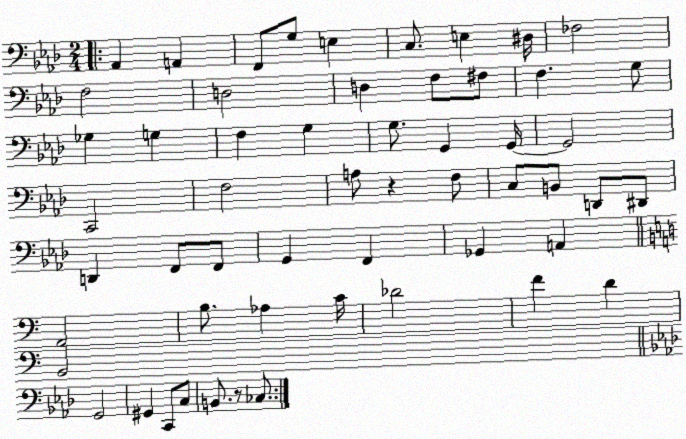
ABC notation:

X:1
T:
M:2/4
L:1/8
K:Ab clef=bass
|: A,,2 =A,,2 | F,, G, =E,2 | C,3/2 =E,2 ^D,/2 | _F,4 |
F,4 | =D,4 | =D,2 F, ^F, | F,3 G, |
_G,2 =G,2 | F,2 G,2 | G,3/2 G,,2 G,,/2- | G,,4 |
C,,4 | F,4 | =A, z2 F, | C, =B,, =D,, ^D,, |
=D,,2 F,, F,, | G,,2 F,,2 | _G,,2 =A,,2 ||
K:C clef=bass
A,,4 | B,3/2 _A,2 C/2 | _D4 | F2 D2 |
B,,4 ||
K:Ab clef=bass
G,,4 | ^G,,2 C,, C, | =B,,3/2 z _C,3/2 :|